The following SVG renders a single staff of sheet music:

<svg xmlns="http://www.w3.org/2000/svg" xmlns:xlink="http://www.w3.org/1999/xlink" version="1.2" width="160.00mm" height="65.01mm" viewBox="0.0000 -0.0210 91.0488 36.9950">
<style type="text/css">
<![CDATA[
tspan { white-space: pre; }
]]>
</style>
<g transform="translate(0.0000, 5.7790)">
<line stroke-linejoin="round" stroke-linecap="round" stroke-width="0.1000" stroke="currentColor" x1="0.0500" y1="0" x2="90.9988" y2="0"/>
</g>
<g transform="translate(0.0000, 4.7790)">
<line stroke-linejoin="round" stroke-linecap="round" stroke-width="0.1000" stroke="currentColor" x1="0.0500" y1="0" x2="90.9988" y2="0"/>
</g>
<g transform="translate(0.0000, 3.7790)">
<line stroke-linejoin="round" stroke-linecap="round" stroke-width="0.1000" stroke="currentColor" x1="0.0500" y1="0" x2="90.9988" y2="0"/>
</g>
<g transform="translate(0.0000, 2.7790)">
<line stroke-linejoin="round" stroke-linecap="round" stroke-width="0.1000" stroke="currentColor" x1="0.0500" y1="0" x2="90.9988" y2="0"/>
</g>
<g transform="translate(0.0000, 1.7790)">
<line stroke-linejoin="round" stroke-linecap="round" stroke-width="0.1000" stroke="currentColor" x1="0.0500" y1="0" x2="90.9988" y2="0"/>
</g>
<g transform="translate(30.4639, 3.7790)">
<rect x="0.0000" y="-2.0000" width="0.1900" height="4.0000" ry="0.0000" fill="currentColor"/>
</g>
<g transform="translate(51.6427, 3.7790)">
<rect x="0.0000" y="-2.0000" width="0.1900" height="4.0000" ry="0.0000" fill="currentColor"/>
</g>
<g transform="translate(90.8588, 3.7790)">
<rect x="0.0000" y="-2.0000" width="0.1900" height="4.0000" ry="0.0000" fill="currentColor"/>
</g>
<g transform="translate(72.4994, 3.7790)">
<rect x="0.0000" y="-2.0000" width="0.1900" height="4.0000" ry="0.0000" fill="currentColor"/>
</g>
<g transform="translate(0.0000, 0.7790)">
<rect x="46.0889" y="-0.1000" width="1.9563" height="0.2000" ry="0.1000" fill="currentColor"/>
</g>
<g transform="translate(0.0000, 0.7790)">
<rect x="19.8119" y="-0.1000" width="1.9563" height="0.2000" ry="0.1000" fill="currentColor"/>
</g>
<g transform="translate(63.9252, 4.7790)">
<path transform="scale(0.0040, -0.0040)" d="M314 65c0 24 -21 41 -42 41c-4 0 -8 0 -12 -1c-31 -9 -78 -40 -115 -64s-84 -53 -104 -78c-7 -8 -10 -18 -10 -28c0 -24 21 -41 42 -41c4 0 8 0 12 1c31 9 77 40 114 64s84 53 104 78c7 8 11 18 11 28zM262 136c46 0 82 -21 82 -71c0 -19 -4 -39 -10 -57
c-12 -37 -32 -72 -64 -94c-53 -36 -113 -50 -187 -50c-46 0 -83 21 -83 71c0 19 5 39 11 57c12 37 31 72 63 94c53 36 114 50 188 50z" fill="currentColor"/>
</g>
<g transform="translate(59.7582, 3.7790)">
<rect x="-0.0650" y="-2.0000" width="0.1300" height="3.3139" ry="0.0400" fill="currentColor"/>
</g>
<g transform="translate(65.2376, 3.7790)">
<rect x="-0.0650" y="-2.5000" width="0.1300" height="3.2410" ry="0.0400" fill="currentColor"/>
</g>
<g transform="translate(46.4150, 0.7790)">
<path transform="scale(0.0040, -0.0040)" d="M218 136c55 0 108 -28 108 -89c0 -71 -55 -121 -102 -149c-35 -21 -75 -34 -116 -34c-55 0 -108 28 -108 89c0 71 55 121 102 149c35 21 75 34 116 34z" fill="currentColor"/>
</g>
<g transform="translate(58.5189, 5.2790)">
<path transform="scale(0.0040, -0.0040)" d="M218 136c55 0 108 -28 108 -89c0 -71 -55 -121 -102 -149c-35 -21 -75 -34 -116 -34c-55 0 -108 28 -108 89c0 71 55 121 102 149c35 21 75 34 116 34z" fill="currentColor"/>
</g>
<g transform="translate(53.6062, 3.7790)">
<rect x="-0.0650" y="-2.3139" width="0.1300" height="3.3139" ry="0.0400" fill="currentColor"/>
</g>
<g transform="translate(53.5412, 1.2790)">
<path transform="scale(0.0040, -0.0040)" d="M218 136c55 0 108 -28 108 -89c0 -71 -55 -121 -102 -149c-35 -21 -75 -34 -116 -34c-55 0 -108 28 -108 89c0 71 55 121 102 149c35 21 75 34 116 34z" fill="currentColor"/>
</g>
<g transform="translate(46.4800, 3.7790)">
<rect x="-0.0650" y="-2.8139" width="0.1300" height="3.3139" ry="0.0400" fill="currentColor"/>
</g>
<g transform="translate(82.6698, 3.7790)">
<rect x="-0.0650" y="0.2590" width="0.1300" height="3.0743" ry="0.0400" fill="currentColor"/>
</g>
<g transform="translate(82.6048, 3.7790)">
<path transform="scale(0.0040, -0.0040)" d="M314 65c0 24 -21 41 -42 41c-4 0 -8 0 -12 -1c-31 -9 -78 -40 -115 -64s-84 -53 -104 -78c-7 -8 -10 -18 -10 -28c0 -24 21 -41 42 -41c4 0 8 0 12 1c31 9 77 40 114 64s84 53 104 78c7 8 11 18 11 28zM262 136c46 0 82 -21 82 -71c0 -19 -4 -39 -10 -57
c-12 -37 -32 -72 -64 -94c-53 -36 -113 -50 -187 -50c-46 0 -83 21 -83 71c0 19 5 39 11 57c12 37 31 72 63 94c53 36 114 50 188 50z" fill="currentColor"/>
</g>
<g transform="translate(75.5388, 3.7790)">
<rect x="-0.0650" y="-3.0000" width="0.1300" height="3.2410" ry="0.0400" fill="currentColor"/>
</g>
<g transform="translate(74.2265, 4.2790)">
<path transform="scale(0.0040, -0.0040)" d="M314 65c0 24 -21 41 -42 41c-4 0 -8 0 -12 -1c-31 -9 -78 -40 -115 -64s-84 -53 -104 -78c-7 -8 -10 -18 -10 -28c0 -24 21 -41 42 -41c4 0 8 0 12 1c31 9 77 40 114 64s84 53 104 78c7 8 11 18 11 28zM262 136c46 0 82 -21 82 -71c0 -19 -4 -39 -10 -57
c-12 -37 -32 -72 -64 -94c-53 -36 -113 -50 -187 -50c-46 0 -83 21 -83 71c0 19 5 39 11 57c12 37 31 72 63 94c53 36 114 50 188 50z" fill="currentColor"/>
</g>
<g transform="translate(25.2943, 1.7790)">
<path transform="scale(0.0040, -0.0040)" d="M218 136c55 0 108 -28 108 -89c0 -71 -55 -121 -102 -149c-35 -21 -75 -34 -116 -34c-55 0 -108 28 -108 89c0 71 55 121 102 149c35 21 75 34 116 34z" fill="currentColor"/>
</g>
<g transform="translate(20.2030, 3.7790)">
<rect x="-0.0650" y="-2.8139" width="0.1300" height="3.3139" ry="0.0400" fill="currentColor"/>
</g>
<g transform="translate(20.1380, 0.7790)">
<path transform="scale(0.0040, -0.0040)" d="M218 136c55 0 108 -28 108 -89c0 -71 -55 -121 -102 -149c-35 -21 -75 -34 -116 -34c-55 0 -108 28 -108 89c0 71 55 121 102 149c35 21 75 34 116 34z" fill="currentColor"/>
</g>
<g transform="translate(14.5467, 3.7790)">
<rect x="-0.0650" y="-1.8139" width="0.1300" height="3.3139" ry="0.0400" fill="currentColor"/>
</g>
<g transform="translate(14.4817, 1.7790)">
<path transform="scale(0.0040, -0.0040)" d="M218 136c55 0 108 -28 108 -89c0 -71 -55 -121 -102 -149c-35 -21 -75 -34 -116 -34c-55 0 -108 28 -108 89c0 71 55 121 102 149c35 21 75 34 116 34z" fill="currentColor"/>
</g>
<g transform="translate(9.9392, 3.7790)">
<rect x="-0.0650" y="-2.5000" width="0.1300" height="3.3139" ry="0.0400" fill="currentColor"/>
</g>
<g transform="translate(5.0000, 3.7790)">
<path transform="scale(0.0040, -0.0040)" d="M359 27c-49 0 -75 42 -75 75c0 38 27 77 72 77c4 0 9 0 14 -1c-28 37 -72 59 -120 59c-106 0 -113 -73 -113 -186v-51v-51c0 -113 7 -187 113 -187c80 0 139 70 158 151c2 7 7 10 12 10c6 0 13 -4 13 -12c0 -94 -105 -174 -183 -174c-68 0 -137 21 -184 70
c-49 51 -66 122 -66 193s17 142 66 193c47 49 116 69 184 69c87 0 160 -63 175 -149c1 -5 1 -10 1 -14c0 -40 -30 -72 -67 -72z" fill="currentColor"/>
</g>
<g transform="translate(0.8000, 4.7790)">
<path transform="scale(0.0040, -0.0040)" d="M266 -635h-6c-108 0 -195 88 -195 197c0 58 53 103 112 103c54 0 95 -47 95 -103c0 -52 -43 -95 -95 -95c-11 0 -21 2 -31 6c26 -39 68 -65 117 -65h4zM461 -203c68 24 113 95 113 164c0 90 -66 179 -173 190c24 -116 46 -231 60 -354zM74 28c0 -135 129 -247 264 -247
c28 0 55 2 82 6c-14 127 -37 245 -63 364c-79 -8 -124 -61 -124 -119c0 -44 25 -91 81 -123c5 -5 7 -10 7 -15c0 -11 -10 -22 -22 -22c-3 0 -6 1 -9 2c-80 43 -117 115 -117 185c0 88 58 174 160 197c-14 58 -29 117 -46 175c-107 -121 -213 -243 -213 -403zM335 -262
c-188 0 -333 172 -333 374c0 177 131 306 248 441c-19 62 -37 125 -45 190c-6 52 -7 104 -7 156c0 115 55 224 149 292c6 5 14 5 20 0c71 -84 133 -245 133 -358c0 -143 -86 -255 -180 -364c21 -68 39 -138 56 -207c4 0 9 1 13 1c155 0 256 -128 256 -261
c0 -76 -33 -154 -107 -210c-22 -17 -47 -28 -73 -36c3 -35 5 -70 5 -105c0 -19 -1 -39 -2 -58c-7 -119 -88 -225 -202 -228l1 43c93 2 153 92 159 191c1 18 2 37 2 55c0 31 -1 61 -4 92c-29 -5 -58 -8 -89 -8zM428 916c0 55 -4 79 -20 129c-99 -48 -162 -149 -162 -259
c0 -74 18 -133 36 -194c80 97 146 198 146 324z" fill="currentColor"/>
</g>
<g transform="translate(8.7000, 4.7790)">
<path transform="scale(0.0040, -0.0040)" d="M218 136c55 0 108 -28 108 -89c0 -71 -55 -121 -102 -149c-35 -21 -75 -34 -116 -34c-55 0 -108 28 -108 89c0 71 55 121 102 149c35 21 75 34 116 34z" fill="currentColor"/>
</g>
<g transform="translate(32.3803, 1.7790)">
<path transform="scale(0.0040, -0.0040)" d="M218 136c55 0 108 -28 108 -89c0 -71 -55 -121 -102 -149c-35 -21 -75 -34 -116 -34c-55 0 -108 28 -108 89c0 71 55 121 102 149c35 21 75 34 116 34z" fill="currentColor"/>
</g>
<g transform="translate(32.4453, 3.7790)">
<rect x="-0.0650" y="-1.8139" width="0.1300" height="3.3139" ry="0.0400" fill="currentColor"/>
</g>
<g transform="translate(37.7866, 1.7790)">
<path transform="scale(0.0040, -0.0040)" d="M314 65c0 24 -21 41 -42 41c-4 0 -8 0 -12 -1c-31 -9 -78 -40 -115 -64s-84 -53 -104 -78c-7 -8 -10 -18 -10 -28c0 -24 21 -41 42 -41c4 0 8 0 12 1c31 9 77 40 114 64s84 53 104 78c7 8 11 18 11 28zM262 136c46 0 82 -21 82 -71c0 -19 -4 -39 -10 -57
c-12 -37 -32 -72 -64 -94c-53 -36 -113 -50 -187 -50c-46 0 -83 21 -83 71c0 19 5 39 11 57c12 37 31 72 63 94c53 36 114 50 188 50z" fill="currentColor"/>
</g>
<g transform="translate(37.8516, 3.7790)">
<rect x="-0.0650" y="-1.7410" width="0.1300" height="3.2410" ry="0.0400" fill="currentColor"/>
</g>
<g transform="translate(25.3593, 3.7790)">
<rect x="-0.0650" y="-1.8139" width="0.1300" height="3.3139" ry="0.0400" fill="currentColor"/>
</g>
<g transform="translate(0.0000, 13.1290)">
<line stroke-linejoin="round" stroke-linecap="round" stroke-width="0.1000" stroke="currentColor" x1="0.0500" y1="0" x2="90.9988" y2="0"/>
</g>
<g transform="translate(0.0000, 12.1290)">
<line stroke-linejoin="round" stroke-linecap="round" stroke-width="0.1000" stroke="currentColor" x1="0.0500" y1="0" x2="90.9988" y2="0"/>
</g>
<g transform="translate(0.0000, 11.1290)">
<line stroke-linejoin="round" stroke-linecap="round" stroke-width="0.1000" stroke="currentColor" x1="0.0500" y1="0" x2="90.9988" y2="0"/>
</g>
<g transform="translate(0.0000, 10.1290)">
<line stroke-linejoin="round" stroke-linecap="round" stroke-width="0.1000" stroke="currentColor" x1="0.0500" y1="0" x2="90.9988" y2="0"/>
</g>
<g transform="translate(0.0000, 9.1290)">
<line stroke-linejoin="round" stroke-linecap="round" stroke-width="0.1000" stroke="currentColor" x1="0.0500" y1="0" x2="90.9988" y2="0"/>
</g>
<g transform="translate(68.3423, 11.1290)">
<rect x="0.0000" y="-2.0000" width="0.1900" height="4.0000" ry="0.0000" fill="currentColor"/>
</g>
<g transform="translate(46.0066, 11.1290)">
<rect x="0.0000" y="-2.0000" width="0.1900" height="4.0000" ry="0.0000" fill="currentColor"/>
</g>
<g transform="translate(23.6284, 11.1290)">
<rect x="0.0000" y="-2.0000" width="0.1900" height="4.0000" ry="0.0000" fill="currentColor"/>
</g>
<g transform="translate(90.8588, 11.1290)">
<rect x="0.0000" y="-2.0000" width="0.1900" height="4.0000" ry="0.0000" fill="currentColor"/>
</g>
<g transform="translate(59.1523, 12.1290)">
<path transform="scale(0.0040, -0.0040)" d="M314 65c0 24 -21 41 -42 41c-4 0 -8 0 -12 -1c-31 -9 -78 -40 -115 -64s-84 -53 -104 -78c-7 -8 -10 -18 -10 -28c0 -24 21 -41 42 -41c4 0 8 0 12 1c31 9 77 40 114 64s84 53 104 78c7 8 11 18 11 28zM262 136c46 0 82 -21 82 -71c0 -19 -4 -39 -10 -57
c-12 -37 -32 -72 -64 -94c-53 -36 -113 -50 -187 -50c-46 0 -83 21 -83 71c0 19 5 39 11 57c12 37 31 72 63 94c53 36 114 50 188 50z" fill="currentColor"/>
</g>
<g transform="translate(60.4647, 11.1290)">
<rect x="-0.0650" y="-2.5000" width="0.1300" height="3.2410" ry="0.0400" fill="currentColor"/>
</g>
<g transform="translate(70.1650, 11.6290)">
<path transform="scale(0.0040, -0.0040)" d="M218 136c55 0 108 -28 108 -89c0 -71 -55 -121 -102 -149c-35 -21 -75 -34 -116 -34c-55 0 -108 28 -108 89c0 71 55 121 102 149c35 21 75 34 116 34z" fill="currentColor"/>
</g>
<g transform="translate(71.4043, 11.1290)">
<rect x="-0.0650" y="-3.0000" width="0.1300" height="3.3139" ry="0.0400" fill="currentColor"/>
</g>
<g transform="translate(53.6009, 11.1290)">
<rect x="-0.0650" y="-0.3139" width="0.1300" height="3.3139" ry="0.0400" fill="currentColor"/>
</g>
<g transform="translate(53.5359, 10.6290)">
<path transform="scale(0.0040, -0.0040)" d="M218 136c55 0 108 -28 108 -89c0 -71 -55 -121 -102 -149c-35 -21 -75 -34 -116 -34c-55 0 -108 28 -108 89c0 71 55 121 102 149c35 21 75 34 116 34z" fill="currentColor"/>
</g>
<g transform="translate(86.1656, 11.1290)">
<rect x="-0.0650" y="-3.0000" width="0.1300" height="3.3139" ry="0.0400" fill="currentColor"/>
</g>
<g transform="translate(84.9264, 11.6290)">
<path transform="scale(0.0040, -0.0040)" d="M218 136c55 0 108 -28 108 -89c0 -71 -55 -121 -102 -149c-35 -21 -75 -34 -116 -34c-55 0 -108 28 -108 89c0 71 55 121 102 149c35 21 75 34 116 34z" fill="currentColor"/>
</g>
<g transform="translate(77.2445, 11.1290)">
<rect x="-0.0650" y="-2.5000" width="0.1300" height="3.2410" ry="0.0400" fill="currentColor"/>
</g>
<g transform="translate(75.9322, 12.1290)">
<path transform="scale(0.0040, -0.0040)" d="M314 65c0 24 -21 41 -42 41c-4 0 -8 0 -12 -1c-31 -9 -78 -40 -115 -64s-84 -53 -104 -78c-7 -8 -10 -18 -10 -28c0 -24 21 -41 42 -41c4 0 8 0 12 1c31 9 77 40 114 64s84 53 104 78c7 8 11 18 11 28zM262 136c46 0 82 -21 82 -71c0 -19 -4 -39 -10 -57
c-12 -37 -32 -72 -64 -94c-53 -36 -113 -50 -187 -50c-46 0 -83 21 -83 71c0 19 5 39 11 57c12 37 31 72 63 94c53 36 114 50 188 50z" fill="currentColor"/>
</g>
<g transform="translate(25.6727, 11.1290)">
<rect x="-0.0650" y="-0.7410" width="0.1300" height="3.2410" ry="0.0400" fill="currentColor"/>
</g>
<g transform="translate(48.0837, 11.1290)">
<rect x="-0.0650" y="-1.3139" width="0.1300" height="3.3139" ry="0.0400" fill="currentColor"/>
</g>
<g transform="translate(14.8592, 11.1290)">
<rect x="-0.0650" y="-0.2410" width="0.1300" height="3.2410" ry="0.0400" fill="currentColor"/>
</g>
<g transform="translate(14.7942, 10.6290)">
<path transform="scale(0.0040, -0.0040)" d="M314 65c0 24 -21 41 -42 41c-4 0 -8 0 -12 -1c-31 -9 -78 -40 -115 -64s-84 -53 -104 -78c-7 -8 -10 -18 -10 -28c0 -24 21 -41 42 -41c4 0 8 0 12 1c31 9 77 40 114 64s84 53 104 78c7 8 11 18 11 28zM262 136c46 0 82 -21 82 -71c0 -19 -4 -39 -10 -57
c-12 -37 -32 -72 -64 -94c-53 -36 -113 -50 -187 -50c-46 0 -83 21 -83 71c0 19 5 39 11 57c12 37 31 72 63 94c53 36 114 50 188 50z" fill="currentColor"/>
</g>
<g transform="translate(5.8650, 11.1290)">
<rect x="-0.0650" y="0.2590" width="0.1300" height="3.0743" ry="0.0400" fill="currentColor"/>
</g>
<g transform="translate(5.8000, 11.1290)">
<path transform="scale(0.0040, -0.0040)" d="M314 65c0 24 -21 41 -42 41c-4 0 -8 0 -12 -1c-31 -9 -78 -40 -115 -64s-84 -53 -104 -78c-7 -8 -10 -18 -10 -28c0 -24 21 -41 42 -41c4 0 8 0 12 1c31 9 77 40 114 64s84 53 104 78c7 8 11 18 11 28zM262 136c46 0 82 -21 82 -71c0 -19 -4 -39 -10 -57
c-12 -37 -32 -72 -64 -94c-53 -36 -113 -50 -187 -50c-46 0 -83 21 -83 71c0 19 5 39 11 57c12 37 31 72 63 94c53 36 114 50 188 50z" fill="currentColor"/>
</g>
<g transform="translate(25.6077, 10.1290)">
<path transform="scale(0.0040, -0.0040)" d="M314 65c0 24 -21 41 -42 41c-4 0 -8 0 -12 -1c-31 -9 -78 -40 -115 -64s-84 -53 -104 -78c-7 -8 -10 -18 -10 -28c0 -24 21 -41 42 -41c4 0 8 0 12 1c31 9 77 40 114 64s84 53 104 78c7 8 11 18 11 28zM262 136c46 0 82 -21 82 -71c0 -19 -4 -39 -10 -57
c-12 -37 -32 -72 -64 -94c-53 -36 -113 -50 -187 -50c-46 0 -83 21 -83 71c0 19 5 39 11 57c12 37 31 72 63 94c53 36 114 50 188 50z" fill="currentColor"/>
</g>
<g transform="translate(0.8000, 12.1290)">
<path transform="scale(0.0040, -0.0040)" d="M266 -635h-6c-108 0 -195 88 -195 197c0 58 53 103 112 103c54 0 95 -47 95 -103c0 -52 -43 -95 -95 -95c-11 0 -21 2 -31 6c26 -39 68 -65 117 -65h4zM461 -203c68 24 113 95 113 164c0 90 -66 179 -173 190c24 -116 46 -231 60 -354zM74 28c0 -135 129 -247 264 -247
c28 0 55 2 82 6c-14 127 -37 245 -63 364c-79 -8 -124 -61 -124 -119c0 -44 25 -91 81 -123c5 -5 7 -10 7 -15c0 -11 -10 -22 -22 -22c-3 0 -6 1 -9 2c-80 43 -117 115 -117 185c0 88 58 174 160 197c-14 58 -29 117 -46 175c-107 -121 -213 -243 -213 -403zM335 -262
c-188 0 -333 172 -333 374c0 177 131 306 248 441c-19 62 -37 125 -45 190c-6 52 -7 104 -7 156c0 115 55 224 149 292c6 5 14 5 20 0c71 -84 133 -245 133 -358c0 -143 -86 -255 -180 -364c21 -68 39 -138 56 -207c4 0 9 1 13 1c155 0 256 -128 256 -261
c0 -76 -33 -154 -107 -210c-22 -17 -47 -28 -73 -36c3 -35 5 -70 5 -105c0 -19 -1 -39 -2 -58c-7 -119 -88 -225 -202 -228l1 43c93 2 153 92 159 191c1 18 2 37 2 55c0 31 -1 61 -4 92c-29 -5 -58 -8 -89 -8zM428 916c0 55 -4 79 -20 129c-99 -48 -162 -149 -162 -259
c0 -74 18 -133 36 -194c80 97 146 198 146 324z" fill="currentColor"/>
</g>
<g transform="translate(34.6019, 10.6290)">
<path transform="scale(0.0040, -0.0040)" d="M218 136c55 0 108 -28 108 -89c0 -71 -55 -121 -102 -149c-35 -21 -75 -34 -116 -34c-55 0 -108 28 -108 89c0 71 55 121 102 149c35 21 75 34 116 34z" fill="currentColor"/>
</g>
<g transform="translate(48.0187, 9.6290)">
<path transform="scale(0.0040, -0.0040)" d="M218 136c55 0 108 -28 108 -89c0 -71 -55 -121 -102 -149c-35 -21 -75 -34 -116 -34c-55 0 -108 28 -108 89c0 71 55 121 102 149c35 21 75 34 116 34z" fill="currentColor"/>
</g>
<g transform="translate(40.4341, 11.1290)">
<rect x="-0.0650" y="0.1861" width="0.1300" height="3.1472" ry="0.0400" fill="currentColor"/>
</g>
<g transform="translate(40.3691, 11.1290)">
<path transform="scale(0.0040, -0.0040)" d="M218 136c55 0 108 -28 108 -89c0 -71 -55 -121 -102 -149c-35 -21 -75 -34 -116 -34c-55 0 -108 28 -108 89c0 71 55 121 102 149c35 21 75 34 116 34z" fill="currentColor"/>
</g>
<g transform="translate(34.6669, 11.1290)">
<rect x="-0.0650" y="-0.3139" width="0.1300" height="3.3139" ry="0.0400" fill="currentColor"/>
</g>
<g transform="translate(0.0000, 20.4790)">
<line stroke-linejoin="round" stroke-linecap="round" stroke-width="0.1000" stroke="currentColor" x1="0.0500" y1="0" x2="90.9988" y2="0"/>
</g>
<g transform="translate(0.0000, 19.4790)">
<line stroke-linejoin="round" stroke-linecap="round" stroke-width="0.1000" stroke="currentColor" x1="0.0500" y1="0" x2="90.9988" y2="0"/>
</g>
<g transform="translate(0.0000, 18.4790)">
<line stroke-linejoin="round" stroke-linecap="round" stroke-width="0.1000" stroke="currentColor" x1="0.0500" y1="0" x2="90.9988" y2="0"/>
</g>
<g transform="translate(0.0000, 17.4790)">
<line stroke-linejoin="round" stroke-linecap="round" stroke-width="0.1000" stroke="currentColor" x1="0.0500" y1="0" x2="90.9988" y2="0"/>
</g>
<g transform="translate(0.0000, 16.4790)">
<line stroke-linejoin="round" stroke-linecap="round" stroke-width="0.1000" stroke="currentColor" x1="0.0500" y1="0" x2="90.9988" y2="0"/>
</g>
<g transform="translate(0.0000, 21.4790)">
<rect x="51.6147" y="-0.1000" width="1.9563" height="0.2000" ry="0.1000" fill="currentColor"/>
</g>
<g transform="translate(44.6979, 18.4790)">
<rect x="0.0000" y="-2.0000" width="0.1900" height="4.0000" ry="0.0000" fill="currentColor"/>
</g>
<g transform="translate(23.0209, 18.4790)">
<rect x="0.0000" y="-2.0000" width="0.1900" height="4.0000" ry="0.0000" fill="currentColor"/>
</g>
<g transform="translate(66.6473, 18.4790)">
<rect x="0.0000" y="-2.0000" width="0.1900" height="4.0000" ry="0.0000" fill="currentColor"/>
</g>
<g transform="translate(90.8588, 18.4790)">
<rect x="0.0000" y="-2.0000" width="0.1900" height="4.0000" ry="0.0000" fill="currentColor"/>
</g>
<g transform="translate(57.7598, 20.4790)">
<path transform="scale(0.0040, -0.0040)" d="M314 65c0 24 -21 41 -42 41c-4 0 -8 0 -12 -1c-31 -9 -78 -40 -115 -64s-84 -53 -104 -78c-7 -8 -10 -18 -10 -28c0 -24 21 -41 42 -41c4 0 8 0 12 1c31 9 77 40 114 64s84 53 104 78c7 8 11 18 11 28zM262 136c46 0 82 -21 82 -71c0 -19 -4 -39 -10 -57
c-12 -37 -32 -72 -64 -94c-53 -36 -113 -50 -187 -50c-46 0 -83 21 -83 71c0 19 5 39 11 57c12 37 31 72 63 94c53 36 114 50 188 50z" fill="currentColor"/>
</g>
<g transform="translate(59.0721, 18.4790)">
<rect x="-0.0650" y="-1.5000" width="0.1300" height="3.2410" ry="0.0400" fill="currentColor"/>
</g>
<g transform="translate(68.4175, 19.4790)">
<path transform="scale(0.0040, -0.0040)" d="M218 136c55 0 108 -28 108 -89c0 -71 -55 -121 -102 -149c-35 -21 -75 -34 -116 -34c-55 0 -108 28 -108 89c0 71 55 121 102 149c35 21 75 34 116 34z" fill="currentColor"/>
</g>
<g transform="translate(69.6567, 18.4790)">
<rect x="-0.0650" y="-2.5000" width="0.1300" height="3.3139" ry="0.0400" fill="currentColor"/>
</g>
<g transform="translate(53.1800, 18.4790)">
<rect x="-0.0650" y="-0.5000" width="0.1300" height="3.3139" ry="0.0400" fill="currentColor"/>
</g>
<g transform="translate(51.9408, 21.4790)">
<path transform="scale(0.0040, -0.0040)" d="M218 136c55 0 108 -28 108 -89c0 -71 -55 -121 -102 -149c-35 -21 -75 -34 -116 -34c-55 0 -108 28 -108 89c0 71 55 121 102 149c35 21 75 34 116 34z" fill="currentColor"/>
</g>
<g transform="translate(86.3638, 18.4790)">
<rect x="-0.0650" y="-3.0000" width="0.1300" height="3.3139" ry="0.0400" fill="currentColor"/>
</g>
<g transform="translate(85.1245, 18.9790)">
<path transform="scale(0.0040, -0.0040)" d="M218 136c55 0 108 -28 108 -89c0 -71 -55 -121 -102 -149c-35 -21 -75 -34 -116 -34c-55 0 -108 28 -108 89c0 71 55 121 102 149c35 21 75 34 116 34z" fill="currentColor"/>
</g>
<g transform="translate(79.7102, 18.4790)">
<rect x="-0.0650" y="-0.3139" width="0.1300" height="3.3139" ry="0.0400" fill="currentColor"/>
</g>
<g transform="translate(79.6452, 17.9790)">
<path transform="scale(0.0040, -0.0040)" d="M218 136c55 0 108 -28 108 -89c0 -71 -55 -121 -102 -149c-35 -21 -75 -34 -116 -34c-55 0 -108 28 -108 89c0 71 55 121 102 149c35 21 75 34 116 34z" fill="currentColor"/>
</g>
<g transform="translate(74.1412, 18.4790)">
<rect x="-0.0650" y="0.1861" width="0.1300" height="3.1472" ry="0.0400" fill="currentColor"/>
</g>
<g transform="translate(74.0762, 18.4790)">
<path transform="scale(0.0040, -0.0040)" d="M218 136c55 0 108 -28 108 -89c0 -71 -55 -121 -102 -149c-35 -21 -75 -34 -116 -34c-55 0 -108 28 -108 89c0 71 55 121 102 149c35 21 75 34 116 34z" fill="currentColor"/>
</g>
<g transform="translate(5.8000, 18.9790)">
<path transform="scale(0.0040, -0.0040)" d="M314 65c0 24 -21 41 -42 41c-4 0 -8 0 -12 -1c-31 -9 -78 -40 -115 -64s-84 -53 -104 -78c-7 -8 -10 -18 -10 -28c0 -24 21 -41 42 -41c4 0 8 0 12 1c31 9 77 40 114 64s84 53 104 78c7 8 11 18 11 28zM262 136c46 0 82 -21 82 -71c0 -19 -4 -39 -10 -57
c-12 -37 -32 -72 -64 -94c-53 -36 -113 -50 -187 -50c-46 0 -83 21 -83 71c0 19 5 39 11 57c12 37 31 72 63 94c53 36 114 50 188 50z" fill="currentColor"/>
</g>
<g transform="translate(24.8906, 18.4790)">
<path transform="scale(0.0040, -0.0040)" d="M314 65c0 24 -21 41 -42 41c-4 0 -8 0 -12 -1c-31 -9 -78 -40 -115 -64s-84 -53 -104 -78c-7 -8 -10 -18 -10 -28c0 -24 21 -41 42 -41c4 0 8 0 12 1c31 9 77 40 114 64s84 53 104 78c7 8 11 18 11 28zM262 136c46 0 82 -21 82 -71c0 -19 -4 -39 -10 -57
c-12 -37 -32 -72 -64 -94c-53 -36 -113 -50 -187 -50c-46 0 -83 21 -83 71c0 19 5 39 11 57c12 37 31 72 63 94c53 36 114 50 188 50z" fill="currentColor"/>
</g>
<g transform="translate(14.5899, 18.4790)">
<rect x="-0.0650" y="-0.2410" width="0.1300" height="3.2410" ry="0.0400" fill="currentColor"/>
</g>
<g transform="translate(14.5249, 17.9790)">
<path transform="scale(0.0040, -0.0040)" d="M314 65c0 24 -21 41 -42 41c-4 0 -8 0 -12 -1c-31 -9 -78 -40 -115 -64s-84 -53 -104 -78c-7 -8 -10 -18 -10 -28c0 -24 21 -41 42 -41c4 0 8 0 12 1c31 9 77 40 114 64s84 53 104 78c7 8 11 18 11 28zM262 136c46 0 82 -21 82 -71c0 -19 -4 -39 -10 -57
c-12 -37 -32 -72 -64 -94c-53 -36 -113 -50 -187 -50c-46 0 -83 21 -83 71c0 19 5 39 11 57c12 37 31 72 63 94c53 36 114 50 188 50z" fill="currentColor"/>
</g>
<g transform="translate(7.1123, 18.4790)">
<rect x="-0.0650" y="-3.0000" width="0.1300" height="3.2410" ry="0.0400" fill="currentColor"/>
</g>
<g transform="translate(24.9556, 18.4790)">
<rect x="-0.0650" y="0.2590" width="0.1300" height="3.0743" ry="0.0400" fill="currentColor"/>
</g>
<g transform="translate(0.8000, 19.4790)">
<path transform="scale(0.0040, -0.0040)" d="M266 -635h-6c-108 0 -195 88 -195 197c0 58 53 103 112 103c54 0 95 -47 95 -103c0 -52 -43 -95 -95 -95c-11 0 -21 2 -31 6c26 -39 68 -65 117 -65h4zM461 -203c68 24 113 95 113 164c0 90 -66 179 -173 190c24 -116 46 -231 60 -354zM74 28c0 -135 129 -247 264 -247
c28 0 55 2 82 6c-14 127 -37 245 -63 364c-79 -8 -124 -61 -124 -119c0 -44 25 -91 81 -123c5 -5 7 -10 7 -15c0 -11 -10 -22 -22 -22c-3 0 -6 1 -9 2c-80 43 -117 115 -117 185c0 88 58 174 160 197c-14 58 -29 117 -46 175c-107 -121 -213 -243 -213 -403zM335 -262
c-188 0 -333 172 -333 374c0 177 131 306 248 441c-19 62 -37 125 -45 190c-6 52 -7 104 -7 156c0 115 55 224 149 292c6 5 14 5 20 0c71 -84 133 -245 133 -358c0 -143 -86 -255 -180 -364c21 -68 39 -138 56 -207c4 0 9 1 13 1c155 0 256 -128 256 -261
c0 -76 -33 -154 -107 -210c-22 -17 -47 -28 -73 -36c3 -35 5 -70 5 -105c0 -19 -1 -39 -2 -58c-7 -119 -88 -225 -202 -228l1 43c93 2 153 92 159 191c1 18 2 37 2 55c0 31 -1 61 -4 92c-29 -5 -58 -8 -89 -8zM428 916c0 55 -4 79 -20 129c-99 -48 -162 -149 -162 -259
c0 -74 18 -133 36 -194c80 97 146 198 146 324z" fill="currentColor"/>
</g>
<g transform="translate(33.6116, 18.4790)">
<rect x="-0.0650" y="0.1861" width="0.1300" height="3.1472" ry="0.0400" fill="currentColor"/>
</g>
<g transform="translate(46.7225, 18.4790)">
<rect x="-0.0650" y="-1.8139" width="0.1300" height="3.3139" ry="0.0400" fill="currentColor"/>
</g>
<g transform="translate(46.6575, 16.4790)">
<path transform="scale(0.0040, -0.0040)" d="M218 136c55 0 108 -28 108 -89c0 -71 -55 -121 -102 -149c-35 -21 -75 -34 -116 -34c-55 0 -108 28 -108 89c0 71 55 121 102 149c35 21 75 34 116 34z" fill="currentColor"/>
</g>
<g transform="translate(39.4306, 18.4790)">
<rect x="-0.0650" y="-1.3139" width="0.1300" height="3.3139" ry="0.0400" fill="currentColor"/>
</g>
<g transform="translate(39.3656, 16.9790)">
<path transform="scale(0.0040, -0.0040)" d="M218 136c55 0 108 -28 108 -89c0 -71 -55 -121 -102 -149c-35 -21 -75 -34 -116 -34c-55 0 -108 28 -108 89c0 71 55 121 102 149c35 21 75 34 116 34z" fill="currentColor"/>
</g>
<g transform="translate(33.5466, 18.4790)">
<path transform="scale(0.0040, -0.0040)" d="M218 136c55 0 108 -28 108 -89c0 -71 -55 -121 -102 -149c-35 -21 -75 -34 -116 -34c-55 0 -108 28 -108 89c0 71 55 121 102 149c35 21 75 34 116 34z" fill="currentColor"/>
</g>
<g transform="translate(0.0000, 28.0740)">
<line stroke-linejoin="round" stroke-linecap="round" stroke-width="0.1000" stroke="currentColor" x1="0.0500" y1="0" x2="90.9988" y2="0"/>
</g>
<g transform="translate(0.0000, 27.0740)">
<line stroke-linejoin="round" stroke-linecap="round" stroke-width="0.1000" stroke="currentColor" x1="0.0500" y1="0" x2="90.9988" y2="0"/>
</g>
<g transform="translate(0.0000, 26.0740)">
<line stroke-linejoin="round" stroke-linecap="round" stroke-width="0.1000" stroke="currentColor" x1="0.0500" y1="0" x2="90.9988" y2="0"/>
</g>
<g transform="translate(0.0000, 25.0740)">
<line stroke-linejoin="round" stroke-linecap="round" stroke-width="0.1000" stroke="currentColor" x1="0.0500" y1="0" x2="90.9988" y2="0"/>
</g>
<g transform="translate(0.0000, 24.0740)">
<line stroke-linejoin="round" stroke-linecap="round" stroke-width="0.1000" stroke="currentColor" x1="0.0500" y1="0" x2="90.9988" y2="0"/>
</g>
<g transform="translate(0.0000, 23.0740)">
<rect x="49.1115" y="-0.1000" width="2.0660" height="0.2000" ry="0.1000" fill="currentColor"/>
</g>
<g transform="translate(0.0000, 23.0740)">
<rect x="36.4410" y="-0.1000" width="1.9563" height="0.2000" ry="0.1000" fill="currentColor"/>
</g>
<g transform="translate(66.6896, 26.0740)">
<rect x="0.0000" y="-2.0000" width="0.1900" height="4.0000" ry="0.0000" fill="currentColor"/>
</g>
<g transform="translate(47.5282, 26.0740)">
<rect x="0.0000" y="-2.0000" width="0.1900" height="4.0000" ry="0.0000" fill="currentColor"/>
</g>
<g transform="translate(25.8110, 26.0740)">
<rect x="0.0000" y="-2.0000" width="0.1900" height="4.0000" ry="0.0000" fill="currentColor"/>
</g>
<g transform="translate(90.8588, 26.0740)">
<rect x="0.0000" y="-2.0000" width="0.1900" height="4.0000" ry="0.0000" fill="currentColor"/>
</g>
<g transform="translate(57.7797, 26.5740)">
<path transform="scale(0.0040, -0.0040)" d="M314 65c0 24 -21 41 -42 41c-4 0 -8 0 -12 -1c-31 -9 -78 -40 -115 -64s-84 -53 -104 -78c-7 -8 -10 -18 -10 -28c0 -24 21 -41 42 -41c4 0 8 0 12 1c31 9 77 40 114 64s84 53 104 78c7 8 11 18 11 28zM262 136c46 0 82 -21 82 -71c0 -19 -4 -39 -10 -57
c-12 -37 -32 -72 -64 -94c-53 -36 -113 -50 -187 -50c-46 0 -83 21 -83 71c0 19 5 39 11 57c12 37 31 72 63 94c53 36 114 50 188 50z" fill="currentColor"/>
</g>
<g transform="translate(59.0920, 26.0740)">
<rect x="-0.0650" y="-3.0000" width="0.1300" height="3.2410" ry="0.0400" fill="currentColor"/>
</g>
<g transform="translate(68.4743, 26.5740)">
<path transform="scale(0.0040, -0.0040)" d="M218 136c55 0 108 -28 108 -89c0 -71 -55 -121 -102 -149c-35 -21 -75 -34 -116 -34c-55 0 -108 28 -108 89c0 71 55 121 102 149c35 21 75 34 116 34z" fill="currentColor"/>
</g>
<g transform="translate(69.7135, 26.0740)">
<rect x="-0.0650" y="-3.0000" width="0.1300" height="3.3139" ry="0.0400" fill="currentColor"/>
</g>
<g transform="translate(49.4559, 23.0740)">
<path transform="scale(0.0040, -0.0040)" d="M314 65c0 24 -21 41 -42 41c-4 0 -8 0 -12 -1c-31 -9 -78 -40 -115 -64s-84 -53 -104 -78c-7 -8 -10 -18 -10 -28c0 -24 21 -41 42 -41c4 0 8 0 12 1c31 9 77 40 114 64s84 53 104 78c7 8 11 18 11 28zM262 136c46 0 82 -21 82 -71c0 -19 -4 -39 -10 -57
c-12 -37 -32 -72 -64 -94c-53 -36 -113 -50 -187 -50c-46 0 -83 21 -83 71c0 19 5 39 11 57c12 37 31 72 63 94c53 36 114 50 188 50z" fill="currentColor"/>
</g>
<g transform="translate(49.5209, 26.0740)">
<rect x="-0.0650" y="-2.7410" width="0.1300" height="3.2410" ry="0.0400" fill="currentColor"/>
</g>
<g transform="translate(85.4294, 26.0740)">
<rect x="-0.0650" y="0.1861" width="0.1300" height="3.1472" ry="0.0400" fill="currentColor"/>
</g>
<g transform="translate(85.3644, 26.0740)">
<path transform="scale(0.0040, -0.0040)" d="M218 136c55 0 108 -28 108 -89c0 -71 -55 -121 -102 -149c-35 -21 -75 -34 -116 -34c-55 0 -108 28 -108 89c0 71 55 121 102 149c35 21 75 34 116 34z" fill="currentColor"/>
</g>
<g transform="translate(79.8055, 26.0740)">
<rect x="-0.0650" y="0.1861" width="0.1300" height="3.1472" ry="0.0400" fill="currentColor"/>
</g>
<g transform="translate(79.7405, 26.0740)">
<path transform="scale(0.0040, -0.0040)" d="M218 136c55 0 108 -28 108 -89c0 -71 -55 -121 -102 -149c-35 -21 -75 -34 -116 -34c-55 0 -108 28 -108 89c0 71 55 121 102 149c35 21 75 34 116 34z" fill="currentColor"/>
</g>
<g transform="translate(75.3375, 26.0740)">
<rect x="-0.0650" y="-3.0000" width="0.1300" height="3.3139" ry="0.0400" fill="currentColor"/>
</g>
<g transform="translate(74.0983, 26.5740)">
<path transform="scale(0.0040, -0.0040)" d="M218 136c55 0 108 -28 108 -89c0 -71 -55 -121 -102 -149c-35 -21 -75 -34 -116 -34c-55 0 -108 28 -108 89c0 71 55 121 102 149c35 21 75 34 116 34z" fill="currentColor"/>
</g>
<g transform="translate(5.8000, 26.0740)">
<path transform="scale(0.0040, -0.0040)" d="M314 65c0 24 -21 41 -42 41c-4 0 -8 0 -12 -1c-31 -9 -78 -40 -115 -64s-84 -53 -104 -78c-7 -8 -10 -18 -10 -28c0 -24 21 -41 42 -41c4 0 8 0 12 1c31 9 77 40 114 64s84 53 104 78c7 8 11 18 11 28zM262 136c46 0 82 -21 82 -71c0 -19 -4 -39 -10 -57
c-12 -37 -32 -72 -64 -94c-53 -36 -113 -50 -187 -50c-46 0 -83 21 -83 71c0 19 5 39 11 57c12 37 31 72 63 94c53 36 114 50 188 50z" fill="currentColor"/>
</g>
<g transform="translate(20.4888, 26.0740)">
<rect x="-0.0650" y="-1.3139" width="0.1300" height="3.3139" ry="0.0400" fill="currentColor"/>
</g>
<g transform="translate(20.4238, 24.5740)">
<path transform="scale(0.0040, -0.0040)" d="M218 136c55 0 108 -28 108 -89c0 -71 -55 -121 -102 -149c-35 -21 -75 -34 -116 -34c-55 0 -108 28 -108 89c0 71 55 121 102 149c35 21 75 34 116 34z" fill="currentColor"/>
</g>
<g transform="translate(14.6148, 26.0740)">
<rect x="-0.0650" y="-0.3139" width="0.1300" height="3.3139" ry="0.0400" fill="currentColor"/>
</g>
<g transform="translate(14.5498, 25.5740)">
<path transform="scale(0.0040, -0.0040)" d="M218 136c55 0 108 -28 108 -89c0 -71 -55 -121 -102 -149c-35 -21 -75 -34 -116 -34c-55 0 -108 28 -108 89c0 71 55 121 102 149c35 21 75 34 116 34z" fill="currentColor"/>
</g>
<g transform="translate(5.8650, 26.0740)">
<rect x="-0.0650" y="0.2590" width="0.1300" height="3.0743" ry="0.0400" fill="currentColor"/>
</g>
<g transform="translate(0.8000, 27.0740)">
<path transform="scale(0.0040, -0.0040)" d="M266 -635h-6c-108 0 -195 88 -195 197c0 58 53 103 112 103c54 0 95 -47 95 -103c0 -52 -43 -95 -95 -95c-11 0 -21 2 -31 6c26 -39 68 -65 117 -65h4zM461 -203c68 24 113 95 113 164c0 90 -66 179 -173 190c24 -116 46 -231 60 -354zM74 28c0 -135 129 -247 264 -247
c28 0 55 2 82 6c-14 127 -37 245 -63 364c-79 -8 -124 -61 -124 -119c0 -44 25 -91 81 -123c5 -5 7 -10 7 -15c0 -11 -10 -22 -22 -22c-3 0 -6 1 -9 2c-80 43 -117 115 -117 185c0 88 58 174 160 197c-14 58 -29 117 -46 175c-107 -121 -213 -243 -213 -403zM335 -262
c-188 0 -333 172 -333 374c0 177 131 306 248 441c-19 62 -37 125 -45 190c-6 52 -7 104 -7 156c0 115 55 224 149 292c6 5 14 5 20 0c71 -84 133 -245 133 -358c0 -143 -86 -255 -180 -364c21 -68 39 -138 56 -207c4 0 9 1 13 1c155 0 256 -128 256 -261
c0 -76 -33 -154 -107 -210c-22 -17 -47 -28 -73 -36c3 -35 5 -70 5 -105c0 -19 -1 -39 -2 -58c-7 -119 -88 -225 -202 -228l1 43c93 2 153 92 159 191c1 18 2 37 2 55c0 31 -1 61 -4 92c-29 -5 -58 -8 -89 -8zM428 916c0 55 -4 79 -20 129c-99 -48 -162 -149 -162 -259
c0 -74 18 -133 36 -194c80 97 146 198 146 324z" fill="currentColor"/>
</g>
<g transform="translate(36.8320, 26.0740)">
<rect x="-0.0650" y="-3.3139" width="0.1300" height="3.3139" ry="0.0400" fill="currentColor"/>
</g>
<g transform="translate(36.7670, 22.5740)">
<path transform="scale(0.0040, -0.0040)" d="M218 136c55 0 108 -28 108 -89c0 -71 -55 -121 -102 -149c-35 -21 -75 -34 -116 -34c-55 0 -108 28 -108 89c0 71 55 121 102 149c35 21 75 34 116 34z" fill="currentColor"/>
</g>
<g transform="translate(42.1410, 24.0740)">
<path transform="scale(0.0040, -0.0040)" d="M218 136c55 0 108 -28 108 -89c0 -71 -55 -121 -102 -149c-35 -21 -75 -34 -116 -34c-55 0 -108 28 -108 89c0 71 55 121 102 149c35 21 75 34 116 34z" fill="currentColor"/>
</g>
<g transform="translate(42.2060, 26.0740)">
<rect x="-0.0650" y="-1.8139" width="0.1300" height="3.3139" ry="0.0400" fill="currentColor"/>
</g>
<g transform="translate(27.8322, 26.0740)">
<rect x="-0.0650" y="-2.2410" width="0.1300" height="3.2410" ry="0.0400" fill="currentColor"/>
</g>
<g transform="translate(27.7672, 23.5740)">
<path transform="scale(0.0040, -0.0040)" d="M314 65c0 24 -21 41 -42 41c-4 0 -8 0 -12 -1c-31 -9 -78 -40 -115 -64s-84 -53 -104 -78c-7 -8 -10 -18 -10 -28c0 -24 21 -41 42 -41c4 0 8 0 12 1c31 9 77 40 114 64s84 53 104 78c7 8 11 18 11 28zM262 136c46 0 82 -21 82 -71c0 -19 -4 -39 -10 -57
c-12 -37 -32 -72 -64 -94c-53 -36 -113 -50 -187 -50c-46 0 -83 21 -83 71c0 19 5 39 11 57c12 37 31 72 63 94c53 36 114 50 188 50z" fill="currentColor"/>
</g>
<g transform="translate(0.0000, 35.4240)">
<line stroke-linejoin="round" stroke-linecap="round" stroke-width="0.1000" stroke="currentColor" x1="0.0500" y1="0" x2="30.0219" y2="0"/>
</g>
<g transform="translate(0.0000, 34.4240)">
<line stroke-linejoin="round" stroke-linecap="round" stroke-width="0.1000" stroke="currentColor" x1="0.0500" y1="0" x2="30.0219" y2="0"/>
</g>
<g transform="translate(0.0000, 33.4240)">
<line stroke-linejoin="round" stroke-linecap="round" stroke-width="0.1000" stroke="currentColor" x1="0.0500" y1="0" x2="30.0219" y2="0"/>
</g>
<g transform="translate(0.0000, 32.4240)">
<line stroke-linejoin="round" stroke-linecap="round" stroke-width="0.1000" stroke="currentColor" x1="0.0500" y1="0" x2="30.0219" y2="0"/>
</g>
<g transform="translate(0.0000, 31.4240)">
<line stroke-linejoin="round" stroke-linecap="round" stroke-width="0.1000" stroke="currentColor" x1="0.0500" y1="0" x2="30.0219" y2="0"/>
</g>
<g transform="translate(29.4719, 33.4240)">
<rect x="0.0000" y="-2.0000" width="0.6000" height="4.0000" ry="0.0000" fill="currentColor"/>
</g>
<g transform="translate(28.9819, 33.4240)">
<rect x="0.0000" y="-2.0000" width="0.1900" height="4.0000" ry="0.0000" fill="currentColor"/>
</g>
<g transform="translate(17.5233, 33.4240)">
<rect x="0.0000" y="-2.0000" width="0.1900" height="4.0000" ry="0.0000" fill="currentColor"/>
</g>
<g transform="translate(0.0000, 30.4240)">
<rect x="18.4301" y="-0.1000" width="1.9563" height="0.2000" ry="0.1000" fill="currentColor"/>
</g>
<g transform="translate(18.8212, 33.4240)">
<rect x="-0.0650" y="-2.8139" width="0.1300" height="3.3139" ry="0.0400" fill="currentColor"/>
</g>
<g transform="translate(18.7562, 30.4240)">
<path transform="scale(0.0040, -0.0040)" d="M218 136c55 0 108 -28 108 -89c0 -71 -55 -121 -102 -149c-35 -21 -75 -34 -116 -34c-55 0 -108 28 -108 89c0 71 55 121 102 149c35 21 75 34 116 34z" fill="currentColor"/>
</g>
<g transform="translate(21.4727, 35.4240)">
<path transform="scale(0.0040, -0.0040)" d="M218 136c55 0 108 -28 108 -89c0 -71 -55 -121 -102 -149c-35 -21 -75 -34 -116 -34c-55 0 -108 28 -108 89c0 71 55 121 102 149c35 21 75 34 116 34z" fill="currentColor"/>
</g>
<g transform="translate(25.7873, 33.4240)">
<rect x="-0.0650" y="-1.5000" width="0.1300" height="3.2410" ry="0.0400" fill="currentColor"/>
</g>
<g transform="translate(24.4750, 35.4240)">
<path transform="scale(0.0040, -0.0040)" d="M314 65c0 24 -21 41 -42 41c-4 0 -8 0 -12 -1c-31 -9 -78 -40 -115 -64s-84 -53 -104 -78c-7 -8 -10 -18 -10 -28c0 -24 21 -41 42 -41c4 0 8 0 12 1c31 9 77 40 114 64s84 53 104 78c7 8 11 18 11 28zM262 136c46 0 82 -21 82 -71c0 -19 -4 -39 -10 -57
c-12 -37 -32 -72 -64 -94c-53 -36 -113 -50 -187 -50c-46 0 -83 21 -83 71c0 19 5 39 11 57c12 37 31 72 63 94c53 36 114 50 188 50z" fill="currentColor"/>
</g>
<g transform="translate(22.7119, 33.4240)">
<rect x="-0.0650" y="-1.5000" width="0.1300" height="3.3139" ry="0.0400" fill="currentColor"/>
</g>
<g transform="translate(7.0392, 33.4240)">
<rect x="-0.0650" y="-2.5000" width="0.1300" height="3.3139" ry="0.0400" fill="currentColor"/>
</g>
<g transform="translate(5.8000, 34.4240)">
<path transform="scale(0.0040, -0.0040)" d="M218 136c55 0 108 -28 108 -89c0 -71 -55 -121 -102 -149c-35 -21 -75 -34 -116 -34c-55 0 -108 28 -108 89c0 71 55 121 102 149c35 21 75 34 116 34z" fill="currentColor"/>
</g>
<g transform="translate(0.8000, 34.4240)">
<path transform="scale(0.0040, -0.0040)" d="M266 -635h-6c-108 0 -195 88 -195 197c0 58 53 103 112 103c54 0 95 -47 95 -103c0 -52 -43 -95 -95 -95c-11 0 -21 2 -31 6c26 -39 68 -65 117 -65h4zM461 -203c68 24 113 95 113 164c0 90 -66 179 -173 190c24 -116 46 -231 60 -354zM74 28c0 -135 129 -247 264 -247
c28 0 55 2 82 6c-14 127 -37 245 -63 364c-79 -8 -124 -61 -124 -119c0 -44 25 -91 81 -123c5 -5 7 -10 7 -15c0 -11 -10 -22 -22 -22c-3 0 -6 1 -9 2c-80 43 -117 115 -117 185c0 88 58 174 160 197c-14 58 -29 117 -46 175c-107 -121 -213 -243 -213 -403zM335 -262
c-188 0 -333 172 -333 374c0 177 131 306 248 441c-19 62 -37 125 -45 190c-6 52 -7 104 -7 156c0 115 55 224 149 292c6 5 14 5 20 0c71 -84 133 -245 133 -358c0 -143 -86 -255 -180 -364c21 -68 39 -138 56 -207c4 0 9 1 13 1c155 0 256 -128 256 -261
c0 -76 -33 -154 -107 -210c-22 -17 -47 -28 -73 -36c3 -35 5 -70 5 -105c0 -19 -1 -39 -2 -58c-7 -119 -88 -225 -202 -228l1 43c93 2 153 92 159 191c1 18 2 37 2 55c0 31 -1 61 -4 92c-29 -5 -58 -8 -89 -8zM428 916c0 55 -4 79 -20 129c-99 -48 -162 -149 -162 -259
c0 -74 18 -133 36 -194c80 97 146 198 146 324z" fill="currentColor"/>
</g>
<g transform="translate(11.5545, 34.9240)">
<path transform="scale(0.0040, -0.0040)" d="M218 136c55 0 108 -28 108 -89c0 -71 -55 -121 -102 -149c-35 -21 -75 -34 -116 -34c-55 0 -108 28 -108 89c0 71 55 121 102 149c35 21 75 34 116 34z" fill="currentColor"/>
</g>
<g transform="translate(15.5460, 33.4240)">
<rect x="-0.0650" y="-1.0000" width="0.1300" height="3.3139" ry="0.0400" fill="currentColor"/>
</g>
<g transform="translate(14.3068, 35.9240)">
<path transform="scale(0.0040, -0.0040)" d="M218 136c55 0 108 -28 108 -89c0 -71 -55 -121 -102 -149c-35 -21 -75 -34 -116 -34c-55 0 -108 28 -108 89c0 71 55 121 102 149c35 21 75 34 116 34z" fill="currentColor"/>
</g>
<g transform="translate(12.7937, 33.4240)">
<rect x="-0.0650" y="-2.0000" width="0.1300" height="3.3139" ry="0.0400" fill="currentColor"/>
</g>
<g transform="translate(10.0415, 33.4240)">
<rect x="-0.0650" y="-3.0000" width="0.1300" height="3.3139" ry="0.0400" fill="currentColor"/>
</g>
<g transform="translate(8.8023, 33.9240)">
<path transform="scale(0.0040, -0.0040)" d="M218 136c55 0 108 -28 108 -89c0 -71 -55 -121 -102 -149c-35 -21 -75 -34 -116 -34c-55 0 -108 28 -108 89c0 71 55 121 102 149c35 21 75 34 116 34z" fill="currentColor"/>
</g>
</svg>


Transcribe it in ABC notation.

X:1
T:
M:C
L:1/8
K:C
G2 f2 a2 f2 | f2 f4 a2 | g2 F2 G4 | A4 B4 |
B4 c4 | d4 c2 B2 | e2 c2 G4 | A2 G4 A2 |
A4 c4 | B4 B2 e2 | f2 C2 E4 | G2 B2 c2 A2 |
B4 c2 e2 | g4 b2 f2 | a4 A4 | A2 A2 B2 B2 |
G2 A2 F2 D2 | a2 E2 E4 |]